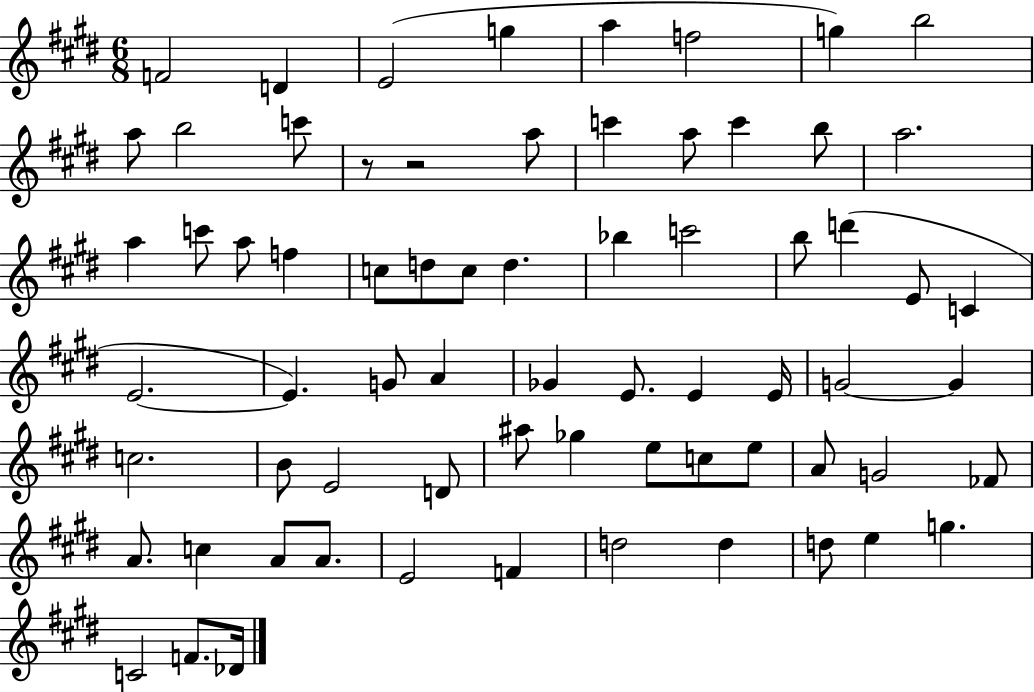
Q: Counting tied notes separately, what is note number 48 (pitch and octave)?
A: E5